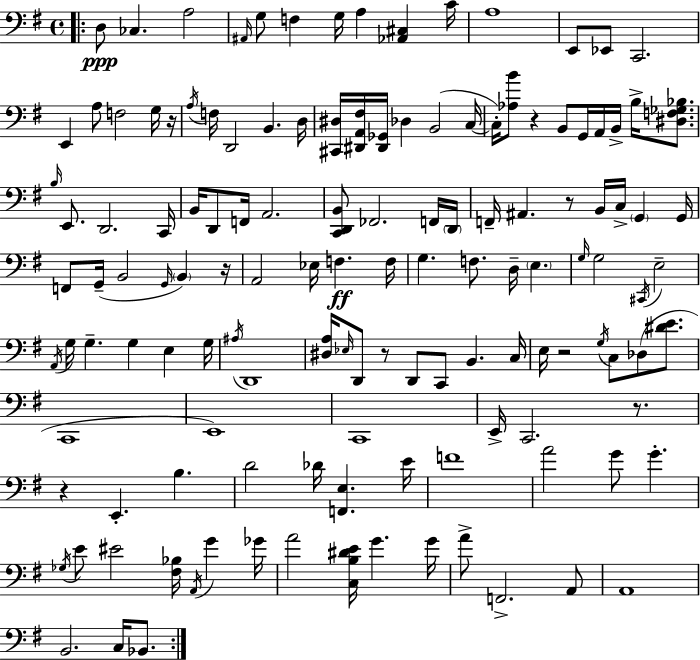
{
  \clef bass
  \time 4/4
  \defaultTimeSignature
  \key e \minor
  \repeat volta 2 { \bar ".|:" d8\ppp ces4. a2 | \grace { ais,16 } g8 f4 g16 a4 <aes, cis>4 c'16 | a1 | e,8 ees,8 c,2. | \break e,4 a8 f2 g16 r16 | \acciaccatura { a16 } f16 d,2 b,4. d16 | <cis, dis>16 <dis, a, fis>16 <dis, ges,>16 des4 b,2( c16~ | c16-.) <aes b'>8 r4 b,8 g,16 a,16 b,16-> b16-> <dis f ges bes>8. | \break \grace { b16 } e,8. d,2. c,16 | b,16 d,8 f,16 a,2. | <c, d, b,>8 fes,2. f,16 \parenthesize d,16 | f,16-- ais,4. r8 b,16 c16-> \parenthesize g,4 g,16 | \break f,8 g,16--( b,2 \grace { g,16 }) \parenthesize b,4 r16 | a,2 ees16 f4.\ff f16 | g4. f8. d16-- \parenthesize e4. | \grace { g16 } g2 \acciaccatura { cis,16 } e2-- | \break \acciaccatura { a,16 } g16 g4.-- g4 e4 g16 | \acciaccatura { ais16 } d,1 | <dis a>16 \grace { ees16 } d,8 r8 d,8 c,8 b,4. c16 | e16 r2 \acciaccatura { g16 } c8 des8( <dis' e'>8. | \break c,1 | e,1) | c,1 | e,16-> c,2. r8. | \break r4 e,4.-. b4. | d'2 des'16 <f, e>4. e'16 | f'1 | a'2 g'8 g'4.-. | \break \acciaccatura { ges16 } e'8 eis'2 <fis bes>16 \acciaccatura { a,16 } g'4 ges'16 | a'2 <c b dis' e'>16 g'4. g'16 | a'8-> f,2.-> a,8 | a,1 | \break b,2. c16 bes,8. | }
}